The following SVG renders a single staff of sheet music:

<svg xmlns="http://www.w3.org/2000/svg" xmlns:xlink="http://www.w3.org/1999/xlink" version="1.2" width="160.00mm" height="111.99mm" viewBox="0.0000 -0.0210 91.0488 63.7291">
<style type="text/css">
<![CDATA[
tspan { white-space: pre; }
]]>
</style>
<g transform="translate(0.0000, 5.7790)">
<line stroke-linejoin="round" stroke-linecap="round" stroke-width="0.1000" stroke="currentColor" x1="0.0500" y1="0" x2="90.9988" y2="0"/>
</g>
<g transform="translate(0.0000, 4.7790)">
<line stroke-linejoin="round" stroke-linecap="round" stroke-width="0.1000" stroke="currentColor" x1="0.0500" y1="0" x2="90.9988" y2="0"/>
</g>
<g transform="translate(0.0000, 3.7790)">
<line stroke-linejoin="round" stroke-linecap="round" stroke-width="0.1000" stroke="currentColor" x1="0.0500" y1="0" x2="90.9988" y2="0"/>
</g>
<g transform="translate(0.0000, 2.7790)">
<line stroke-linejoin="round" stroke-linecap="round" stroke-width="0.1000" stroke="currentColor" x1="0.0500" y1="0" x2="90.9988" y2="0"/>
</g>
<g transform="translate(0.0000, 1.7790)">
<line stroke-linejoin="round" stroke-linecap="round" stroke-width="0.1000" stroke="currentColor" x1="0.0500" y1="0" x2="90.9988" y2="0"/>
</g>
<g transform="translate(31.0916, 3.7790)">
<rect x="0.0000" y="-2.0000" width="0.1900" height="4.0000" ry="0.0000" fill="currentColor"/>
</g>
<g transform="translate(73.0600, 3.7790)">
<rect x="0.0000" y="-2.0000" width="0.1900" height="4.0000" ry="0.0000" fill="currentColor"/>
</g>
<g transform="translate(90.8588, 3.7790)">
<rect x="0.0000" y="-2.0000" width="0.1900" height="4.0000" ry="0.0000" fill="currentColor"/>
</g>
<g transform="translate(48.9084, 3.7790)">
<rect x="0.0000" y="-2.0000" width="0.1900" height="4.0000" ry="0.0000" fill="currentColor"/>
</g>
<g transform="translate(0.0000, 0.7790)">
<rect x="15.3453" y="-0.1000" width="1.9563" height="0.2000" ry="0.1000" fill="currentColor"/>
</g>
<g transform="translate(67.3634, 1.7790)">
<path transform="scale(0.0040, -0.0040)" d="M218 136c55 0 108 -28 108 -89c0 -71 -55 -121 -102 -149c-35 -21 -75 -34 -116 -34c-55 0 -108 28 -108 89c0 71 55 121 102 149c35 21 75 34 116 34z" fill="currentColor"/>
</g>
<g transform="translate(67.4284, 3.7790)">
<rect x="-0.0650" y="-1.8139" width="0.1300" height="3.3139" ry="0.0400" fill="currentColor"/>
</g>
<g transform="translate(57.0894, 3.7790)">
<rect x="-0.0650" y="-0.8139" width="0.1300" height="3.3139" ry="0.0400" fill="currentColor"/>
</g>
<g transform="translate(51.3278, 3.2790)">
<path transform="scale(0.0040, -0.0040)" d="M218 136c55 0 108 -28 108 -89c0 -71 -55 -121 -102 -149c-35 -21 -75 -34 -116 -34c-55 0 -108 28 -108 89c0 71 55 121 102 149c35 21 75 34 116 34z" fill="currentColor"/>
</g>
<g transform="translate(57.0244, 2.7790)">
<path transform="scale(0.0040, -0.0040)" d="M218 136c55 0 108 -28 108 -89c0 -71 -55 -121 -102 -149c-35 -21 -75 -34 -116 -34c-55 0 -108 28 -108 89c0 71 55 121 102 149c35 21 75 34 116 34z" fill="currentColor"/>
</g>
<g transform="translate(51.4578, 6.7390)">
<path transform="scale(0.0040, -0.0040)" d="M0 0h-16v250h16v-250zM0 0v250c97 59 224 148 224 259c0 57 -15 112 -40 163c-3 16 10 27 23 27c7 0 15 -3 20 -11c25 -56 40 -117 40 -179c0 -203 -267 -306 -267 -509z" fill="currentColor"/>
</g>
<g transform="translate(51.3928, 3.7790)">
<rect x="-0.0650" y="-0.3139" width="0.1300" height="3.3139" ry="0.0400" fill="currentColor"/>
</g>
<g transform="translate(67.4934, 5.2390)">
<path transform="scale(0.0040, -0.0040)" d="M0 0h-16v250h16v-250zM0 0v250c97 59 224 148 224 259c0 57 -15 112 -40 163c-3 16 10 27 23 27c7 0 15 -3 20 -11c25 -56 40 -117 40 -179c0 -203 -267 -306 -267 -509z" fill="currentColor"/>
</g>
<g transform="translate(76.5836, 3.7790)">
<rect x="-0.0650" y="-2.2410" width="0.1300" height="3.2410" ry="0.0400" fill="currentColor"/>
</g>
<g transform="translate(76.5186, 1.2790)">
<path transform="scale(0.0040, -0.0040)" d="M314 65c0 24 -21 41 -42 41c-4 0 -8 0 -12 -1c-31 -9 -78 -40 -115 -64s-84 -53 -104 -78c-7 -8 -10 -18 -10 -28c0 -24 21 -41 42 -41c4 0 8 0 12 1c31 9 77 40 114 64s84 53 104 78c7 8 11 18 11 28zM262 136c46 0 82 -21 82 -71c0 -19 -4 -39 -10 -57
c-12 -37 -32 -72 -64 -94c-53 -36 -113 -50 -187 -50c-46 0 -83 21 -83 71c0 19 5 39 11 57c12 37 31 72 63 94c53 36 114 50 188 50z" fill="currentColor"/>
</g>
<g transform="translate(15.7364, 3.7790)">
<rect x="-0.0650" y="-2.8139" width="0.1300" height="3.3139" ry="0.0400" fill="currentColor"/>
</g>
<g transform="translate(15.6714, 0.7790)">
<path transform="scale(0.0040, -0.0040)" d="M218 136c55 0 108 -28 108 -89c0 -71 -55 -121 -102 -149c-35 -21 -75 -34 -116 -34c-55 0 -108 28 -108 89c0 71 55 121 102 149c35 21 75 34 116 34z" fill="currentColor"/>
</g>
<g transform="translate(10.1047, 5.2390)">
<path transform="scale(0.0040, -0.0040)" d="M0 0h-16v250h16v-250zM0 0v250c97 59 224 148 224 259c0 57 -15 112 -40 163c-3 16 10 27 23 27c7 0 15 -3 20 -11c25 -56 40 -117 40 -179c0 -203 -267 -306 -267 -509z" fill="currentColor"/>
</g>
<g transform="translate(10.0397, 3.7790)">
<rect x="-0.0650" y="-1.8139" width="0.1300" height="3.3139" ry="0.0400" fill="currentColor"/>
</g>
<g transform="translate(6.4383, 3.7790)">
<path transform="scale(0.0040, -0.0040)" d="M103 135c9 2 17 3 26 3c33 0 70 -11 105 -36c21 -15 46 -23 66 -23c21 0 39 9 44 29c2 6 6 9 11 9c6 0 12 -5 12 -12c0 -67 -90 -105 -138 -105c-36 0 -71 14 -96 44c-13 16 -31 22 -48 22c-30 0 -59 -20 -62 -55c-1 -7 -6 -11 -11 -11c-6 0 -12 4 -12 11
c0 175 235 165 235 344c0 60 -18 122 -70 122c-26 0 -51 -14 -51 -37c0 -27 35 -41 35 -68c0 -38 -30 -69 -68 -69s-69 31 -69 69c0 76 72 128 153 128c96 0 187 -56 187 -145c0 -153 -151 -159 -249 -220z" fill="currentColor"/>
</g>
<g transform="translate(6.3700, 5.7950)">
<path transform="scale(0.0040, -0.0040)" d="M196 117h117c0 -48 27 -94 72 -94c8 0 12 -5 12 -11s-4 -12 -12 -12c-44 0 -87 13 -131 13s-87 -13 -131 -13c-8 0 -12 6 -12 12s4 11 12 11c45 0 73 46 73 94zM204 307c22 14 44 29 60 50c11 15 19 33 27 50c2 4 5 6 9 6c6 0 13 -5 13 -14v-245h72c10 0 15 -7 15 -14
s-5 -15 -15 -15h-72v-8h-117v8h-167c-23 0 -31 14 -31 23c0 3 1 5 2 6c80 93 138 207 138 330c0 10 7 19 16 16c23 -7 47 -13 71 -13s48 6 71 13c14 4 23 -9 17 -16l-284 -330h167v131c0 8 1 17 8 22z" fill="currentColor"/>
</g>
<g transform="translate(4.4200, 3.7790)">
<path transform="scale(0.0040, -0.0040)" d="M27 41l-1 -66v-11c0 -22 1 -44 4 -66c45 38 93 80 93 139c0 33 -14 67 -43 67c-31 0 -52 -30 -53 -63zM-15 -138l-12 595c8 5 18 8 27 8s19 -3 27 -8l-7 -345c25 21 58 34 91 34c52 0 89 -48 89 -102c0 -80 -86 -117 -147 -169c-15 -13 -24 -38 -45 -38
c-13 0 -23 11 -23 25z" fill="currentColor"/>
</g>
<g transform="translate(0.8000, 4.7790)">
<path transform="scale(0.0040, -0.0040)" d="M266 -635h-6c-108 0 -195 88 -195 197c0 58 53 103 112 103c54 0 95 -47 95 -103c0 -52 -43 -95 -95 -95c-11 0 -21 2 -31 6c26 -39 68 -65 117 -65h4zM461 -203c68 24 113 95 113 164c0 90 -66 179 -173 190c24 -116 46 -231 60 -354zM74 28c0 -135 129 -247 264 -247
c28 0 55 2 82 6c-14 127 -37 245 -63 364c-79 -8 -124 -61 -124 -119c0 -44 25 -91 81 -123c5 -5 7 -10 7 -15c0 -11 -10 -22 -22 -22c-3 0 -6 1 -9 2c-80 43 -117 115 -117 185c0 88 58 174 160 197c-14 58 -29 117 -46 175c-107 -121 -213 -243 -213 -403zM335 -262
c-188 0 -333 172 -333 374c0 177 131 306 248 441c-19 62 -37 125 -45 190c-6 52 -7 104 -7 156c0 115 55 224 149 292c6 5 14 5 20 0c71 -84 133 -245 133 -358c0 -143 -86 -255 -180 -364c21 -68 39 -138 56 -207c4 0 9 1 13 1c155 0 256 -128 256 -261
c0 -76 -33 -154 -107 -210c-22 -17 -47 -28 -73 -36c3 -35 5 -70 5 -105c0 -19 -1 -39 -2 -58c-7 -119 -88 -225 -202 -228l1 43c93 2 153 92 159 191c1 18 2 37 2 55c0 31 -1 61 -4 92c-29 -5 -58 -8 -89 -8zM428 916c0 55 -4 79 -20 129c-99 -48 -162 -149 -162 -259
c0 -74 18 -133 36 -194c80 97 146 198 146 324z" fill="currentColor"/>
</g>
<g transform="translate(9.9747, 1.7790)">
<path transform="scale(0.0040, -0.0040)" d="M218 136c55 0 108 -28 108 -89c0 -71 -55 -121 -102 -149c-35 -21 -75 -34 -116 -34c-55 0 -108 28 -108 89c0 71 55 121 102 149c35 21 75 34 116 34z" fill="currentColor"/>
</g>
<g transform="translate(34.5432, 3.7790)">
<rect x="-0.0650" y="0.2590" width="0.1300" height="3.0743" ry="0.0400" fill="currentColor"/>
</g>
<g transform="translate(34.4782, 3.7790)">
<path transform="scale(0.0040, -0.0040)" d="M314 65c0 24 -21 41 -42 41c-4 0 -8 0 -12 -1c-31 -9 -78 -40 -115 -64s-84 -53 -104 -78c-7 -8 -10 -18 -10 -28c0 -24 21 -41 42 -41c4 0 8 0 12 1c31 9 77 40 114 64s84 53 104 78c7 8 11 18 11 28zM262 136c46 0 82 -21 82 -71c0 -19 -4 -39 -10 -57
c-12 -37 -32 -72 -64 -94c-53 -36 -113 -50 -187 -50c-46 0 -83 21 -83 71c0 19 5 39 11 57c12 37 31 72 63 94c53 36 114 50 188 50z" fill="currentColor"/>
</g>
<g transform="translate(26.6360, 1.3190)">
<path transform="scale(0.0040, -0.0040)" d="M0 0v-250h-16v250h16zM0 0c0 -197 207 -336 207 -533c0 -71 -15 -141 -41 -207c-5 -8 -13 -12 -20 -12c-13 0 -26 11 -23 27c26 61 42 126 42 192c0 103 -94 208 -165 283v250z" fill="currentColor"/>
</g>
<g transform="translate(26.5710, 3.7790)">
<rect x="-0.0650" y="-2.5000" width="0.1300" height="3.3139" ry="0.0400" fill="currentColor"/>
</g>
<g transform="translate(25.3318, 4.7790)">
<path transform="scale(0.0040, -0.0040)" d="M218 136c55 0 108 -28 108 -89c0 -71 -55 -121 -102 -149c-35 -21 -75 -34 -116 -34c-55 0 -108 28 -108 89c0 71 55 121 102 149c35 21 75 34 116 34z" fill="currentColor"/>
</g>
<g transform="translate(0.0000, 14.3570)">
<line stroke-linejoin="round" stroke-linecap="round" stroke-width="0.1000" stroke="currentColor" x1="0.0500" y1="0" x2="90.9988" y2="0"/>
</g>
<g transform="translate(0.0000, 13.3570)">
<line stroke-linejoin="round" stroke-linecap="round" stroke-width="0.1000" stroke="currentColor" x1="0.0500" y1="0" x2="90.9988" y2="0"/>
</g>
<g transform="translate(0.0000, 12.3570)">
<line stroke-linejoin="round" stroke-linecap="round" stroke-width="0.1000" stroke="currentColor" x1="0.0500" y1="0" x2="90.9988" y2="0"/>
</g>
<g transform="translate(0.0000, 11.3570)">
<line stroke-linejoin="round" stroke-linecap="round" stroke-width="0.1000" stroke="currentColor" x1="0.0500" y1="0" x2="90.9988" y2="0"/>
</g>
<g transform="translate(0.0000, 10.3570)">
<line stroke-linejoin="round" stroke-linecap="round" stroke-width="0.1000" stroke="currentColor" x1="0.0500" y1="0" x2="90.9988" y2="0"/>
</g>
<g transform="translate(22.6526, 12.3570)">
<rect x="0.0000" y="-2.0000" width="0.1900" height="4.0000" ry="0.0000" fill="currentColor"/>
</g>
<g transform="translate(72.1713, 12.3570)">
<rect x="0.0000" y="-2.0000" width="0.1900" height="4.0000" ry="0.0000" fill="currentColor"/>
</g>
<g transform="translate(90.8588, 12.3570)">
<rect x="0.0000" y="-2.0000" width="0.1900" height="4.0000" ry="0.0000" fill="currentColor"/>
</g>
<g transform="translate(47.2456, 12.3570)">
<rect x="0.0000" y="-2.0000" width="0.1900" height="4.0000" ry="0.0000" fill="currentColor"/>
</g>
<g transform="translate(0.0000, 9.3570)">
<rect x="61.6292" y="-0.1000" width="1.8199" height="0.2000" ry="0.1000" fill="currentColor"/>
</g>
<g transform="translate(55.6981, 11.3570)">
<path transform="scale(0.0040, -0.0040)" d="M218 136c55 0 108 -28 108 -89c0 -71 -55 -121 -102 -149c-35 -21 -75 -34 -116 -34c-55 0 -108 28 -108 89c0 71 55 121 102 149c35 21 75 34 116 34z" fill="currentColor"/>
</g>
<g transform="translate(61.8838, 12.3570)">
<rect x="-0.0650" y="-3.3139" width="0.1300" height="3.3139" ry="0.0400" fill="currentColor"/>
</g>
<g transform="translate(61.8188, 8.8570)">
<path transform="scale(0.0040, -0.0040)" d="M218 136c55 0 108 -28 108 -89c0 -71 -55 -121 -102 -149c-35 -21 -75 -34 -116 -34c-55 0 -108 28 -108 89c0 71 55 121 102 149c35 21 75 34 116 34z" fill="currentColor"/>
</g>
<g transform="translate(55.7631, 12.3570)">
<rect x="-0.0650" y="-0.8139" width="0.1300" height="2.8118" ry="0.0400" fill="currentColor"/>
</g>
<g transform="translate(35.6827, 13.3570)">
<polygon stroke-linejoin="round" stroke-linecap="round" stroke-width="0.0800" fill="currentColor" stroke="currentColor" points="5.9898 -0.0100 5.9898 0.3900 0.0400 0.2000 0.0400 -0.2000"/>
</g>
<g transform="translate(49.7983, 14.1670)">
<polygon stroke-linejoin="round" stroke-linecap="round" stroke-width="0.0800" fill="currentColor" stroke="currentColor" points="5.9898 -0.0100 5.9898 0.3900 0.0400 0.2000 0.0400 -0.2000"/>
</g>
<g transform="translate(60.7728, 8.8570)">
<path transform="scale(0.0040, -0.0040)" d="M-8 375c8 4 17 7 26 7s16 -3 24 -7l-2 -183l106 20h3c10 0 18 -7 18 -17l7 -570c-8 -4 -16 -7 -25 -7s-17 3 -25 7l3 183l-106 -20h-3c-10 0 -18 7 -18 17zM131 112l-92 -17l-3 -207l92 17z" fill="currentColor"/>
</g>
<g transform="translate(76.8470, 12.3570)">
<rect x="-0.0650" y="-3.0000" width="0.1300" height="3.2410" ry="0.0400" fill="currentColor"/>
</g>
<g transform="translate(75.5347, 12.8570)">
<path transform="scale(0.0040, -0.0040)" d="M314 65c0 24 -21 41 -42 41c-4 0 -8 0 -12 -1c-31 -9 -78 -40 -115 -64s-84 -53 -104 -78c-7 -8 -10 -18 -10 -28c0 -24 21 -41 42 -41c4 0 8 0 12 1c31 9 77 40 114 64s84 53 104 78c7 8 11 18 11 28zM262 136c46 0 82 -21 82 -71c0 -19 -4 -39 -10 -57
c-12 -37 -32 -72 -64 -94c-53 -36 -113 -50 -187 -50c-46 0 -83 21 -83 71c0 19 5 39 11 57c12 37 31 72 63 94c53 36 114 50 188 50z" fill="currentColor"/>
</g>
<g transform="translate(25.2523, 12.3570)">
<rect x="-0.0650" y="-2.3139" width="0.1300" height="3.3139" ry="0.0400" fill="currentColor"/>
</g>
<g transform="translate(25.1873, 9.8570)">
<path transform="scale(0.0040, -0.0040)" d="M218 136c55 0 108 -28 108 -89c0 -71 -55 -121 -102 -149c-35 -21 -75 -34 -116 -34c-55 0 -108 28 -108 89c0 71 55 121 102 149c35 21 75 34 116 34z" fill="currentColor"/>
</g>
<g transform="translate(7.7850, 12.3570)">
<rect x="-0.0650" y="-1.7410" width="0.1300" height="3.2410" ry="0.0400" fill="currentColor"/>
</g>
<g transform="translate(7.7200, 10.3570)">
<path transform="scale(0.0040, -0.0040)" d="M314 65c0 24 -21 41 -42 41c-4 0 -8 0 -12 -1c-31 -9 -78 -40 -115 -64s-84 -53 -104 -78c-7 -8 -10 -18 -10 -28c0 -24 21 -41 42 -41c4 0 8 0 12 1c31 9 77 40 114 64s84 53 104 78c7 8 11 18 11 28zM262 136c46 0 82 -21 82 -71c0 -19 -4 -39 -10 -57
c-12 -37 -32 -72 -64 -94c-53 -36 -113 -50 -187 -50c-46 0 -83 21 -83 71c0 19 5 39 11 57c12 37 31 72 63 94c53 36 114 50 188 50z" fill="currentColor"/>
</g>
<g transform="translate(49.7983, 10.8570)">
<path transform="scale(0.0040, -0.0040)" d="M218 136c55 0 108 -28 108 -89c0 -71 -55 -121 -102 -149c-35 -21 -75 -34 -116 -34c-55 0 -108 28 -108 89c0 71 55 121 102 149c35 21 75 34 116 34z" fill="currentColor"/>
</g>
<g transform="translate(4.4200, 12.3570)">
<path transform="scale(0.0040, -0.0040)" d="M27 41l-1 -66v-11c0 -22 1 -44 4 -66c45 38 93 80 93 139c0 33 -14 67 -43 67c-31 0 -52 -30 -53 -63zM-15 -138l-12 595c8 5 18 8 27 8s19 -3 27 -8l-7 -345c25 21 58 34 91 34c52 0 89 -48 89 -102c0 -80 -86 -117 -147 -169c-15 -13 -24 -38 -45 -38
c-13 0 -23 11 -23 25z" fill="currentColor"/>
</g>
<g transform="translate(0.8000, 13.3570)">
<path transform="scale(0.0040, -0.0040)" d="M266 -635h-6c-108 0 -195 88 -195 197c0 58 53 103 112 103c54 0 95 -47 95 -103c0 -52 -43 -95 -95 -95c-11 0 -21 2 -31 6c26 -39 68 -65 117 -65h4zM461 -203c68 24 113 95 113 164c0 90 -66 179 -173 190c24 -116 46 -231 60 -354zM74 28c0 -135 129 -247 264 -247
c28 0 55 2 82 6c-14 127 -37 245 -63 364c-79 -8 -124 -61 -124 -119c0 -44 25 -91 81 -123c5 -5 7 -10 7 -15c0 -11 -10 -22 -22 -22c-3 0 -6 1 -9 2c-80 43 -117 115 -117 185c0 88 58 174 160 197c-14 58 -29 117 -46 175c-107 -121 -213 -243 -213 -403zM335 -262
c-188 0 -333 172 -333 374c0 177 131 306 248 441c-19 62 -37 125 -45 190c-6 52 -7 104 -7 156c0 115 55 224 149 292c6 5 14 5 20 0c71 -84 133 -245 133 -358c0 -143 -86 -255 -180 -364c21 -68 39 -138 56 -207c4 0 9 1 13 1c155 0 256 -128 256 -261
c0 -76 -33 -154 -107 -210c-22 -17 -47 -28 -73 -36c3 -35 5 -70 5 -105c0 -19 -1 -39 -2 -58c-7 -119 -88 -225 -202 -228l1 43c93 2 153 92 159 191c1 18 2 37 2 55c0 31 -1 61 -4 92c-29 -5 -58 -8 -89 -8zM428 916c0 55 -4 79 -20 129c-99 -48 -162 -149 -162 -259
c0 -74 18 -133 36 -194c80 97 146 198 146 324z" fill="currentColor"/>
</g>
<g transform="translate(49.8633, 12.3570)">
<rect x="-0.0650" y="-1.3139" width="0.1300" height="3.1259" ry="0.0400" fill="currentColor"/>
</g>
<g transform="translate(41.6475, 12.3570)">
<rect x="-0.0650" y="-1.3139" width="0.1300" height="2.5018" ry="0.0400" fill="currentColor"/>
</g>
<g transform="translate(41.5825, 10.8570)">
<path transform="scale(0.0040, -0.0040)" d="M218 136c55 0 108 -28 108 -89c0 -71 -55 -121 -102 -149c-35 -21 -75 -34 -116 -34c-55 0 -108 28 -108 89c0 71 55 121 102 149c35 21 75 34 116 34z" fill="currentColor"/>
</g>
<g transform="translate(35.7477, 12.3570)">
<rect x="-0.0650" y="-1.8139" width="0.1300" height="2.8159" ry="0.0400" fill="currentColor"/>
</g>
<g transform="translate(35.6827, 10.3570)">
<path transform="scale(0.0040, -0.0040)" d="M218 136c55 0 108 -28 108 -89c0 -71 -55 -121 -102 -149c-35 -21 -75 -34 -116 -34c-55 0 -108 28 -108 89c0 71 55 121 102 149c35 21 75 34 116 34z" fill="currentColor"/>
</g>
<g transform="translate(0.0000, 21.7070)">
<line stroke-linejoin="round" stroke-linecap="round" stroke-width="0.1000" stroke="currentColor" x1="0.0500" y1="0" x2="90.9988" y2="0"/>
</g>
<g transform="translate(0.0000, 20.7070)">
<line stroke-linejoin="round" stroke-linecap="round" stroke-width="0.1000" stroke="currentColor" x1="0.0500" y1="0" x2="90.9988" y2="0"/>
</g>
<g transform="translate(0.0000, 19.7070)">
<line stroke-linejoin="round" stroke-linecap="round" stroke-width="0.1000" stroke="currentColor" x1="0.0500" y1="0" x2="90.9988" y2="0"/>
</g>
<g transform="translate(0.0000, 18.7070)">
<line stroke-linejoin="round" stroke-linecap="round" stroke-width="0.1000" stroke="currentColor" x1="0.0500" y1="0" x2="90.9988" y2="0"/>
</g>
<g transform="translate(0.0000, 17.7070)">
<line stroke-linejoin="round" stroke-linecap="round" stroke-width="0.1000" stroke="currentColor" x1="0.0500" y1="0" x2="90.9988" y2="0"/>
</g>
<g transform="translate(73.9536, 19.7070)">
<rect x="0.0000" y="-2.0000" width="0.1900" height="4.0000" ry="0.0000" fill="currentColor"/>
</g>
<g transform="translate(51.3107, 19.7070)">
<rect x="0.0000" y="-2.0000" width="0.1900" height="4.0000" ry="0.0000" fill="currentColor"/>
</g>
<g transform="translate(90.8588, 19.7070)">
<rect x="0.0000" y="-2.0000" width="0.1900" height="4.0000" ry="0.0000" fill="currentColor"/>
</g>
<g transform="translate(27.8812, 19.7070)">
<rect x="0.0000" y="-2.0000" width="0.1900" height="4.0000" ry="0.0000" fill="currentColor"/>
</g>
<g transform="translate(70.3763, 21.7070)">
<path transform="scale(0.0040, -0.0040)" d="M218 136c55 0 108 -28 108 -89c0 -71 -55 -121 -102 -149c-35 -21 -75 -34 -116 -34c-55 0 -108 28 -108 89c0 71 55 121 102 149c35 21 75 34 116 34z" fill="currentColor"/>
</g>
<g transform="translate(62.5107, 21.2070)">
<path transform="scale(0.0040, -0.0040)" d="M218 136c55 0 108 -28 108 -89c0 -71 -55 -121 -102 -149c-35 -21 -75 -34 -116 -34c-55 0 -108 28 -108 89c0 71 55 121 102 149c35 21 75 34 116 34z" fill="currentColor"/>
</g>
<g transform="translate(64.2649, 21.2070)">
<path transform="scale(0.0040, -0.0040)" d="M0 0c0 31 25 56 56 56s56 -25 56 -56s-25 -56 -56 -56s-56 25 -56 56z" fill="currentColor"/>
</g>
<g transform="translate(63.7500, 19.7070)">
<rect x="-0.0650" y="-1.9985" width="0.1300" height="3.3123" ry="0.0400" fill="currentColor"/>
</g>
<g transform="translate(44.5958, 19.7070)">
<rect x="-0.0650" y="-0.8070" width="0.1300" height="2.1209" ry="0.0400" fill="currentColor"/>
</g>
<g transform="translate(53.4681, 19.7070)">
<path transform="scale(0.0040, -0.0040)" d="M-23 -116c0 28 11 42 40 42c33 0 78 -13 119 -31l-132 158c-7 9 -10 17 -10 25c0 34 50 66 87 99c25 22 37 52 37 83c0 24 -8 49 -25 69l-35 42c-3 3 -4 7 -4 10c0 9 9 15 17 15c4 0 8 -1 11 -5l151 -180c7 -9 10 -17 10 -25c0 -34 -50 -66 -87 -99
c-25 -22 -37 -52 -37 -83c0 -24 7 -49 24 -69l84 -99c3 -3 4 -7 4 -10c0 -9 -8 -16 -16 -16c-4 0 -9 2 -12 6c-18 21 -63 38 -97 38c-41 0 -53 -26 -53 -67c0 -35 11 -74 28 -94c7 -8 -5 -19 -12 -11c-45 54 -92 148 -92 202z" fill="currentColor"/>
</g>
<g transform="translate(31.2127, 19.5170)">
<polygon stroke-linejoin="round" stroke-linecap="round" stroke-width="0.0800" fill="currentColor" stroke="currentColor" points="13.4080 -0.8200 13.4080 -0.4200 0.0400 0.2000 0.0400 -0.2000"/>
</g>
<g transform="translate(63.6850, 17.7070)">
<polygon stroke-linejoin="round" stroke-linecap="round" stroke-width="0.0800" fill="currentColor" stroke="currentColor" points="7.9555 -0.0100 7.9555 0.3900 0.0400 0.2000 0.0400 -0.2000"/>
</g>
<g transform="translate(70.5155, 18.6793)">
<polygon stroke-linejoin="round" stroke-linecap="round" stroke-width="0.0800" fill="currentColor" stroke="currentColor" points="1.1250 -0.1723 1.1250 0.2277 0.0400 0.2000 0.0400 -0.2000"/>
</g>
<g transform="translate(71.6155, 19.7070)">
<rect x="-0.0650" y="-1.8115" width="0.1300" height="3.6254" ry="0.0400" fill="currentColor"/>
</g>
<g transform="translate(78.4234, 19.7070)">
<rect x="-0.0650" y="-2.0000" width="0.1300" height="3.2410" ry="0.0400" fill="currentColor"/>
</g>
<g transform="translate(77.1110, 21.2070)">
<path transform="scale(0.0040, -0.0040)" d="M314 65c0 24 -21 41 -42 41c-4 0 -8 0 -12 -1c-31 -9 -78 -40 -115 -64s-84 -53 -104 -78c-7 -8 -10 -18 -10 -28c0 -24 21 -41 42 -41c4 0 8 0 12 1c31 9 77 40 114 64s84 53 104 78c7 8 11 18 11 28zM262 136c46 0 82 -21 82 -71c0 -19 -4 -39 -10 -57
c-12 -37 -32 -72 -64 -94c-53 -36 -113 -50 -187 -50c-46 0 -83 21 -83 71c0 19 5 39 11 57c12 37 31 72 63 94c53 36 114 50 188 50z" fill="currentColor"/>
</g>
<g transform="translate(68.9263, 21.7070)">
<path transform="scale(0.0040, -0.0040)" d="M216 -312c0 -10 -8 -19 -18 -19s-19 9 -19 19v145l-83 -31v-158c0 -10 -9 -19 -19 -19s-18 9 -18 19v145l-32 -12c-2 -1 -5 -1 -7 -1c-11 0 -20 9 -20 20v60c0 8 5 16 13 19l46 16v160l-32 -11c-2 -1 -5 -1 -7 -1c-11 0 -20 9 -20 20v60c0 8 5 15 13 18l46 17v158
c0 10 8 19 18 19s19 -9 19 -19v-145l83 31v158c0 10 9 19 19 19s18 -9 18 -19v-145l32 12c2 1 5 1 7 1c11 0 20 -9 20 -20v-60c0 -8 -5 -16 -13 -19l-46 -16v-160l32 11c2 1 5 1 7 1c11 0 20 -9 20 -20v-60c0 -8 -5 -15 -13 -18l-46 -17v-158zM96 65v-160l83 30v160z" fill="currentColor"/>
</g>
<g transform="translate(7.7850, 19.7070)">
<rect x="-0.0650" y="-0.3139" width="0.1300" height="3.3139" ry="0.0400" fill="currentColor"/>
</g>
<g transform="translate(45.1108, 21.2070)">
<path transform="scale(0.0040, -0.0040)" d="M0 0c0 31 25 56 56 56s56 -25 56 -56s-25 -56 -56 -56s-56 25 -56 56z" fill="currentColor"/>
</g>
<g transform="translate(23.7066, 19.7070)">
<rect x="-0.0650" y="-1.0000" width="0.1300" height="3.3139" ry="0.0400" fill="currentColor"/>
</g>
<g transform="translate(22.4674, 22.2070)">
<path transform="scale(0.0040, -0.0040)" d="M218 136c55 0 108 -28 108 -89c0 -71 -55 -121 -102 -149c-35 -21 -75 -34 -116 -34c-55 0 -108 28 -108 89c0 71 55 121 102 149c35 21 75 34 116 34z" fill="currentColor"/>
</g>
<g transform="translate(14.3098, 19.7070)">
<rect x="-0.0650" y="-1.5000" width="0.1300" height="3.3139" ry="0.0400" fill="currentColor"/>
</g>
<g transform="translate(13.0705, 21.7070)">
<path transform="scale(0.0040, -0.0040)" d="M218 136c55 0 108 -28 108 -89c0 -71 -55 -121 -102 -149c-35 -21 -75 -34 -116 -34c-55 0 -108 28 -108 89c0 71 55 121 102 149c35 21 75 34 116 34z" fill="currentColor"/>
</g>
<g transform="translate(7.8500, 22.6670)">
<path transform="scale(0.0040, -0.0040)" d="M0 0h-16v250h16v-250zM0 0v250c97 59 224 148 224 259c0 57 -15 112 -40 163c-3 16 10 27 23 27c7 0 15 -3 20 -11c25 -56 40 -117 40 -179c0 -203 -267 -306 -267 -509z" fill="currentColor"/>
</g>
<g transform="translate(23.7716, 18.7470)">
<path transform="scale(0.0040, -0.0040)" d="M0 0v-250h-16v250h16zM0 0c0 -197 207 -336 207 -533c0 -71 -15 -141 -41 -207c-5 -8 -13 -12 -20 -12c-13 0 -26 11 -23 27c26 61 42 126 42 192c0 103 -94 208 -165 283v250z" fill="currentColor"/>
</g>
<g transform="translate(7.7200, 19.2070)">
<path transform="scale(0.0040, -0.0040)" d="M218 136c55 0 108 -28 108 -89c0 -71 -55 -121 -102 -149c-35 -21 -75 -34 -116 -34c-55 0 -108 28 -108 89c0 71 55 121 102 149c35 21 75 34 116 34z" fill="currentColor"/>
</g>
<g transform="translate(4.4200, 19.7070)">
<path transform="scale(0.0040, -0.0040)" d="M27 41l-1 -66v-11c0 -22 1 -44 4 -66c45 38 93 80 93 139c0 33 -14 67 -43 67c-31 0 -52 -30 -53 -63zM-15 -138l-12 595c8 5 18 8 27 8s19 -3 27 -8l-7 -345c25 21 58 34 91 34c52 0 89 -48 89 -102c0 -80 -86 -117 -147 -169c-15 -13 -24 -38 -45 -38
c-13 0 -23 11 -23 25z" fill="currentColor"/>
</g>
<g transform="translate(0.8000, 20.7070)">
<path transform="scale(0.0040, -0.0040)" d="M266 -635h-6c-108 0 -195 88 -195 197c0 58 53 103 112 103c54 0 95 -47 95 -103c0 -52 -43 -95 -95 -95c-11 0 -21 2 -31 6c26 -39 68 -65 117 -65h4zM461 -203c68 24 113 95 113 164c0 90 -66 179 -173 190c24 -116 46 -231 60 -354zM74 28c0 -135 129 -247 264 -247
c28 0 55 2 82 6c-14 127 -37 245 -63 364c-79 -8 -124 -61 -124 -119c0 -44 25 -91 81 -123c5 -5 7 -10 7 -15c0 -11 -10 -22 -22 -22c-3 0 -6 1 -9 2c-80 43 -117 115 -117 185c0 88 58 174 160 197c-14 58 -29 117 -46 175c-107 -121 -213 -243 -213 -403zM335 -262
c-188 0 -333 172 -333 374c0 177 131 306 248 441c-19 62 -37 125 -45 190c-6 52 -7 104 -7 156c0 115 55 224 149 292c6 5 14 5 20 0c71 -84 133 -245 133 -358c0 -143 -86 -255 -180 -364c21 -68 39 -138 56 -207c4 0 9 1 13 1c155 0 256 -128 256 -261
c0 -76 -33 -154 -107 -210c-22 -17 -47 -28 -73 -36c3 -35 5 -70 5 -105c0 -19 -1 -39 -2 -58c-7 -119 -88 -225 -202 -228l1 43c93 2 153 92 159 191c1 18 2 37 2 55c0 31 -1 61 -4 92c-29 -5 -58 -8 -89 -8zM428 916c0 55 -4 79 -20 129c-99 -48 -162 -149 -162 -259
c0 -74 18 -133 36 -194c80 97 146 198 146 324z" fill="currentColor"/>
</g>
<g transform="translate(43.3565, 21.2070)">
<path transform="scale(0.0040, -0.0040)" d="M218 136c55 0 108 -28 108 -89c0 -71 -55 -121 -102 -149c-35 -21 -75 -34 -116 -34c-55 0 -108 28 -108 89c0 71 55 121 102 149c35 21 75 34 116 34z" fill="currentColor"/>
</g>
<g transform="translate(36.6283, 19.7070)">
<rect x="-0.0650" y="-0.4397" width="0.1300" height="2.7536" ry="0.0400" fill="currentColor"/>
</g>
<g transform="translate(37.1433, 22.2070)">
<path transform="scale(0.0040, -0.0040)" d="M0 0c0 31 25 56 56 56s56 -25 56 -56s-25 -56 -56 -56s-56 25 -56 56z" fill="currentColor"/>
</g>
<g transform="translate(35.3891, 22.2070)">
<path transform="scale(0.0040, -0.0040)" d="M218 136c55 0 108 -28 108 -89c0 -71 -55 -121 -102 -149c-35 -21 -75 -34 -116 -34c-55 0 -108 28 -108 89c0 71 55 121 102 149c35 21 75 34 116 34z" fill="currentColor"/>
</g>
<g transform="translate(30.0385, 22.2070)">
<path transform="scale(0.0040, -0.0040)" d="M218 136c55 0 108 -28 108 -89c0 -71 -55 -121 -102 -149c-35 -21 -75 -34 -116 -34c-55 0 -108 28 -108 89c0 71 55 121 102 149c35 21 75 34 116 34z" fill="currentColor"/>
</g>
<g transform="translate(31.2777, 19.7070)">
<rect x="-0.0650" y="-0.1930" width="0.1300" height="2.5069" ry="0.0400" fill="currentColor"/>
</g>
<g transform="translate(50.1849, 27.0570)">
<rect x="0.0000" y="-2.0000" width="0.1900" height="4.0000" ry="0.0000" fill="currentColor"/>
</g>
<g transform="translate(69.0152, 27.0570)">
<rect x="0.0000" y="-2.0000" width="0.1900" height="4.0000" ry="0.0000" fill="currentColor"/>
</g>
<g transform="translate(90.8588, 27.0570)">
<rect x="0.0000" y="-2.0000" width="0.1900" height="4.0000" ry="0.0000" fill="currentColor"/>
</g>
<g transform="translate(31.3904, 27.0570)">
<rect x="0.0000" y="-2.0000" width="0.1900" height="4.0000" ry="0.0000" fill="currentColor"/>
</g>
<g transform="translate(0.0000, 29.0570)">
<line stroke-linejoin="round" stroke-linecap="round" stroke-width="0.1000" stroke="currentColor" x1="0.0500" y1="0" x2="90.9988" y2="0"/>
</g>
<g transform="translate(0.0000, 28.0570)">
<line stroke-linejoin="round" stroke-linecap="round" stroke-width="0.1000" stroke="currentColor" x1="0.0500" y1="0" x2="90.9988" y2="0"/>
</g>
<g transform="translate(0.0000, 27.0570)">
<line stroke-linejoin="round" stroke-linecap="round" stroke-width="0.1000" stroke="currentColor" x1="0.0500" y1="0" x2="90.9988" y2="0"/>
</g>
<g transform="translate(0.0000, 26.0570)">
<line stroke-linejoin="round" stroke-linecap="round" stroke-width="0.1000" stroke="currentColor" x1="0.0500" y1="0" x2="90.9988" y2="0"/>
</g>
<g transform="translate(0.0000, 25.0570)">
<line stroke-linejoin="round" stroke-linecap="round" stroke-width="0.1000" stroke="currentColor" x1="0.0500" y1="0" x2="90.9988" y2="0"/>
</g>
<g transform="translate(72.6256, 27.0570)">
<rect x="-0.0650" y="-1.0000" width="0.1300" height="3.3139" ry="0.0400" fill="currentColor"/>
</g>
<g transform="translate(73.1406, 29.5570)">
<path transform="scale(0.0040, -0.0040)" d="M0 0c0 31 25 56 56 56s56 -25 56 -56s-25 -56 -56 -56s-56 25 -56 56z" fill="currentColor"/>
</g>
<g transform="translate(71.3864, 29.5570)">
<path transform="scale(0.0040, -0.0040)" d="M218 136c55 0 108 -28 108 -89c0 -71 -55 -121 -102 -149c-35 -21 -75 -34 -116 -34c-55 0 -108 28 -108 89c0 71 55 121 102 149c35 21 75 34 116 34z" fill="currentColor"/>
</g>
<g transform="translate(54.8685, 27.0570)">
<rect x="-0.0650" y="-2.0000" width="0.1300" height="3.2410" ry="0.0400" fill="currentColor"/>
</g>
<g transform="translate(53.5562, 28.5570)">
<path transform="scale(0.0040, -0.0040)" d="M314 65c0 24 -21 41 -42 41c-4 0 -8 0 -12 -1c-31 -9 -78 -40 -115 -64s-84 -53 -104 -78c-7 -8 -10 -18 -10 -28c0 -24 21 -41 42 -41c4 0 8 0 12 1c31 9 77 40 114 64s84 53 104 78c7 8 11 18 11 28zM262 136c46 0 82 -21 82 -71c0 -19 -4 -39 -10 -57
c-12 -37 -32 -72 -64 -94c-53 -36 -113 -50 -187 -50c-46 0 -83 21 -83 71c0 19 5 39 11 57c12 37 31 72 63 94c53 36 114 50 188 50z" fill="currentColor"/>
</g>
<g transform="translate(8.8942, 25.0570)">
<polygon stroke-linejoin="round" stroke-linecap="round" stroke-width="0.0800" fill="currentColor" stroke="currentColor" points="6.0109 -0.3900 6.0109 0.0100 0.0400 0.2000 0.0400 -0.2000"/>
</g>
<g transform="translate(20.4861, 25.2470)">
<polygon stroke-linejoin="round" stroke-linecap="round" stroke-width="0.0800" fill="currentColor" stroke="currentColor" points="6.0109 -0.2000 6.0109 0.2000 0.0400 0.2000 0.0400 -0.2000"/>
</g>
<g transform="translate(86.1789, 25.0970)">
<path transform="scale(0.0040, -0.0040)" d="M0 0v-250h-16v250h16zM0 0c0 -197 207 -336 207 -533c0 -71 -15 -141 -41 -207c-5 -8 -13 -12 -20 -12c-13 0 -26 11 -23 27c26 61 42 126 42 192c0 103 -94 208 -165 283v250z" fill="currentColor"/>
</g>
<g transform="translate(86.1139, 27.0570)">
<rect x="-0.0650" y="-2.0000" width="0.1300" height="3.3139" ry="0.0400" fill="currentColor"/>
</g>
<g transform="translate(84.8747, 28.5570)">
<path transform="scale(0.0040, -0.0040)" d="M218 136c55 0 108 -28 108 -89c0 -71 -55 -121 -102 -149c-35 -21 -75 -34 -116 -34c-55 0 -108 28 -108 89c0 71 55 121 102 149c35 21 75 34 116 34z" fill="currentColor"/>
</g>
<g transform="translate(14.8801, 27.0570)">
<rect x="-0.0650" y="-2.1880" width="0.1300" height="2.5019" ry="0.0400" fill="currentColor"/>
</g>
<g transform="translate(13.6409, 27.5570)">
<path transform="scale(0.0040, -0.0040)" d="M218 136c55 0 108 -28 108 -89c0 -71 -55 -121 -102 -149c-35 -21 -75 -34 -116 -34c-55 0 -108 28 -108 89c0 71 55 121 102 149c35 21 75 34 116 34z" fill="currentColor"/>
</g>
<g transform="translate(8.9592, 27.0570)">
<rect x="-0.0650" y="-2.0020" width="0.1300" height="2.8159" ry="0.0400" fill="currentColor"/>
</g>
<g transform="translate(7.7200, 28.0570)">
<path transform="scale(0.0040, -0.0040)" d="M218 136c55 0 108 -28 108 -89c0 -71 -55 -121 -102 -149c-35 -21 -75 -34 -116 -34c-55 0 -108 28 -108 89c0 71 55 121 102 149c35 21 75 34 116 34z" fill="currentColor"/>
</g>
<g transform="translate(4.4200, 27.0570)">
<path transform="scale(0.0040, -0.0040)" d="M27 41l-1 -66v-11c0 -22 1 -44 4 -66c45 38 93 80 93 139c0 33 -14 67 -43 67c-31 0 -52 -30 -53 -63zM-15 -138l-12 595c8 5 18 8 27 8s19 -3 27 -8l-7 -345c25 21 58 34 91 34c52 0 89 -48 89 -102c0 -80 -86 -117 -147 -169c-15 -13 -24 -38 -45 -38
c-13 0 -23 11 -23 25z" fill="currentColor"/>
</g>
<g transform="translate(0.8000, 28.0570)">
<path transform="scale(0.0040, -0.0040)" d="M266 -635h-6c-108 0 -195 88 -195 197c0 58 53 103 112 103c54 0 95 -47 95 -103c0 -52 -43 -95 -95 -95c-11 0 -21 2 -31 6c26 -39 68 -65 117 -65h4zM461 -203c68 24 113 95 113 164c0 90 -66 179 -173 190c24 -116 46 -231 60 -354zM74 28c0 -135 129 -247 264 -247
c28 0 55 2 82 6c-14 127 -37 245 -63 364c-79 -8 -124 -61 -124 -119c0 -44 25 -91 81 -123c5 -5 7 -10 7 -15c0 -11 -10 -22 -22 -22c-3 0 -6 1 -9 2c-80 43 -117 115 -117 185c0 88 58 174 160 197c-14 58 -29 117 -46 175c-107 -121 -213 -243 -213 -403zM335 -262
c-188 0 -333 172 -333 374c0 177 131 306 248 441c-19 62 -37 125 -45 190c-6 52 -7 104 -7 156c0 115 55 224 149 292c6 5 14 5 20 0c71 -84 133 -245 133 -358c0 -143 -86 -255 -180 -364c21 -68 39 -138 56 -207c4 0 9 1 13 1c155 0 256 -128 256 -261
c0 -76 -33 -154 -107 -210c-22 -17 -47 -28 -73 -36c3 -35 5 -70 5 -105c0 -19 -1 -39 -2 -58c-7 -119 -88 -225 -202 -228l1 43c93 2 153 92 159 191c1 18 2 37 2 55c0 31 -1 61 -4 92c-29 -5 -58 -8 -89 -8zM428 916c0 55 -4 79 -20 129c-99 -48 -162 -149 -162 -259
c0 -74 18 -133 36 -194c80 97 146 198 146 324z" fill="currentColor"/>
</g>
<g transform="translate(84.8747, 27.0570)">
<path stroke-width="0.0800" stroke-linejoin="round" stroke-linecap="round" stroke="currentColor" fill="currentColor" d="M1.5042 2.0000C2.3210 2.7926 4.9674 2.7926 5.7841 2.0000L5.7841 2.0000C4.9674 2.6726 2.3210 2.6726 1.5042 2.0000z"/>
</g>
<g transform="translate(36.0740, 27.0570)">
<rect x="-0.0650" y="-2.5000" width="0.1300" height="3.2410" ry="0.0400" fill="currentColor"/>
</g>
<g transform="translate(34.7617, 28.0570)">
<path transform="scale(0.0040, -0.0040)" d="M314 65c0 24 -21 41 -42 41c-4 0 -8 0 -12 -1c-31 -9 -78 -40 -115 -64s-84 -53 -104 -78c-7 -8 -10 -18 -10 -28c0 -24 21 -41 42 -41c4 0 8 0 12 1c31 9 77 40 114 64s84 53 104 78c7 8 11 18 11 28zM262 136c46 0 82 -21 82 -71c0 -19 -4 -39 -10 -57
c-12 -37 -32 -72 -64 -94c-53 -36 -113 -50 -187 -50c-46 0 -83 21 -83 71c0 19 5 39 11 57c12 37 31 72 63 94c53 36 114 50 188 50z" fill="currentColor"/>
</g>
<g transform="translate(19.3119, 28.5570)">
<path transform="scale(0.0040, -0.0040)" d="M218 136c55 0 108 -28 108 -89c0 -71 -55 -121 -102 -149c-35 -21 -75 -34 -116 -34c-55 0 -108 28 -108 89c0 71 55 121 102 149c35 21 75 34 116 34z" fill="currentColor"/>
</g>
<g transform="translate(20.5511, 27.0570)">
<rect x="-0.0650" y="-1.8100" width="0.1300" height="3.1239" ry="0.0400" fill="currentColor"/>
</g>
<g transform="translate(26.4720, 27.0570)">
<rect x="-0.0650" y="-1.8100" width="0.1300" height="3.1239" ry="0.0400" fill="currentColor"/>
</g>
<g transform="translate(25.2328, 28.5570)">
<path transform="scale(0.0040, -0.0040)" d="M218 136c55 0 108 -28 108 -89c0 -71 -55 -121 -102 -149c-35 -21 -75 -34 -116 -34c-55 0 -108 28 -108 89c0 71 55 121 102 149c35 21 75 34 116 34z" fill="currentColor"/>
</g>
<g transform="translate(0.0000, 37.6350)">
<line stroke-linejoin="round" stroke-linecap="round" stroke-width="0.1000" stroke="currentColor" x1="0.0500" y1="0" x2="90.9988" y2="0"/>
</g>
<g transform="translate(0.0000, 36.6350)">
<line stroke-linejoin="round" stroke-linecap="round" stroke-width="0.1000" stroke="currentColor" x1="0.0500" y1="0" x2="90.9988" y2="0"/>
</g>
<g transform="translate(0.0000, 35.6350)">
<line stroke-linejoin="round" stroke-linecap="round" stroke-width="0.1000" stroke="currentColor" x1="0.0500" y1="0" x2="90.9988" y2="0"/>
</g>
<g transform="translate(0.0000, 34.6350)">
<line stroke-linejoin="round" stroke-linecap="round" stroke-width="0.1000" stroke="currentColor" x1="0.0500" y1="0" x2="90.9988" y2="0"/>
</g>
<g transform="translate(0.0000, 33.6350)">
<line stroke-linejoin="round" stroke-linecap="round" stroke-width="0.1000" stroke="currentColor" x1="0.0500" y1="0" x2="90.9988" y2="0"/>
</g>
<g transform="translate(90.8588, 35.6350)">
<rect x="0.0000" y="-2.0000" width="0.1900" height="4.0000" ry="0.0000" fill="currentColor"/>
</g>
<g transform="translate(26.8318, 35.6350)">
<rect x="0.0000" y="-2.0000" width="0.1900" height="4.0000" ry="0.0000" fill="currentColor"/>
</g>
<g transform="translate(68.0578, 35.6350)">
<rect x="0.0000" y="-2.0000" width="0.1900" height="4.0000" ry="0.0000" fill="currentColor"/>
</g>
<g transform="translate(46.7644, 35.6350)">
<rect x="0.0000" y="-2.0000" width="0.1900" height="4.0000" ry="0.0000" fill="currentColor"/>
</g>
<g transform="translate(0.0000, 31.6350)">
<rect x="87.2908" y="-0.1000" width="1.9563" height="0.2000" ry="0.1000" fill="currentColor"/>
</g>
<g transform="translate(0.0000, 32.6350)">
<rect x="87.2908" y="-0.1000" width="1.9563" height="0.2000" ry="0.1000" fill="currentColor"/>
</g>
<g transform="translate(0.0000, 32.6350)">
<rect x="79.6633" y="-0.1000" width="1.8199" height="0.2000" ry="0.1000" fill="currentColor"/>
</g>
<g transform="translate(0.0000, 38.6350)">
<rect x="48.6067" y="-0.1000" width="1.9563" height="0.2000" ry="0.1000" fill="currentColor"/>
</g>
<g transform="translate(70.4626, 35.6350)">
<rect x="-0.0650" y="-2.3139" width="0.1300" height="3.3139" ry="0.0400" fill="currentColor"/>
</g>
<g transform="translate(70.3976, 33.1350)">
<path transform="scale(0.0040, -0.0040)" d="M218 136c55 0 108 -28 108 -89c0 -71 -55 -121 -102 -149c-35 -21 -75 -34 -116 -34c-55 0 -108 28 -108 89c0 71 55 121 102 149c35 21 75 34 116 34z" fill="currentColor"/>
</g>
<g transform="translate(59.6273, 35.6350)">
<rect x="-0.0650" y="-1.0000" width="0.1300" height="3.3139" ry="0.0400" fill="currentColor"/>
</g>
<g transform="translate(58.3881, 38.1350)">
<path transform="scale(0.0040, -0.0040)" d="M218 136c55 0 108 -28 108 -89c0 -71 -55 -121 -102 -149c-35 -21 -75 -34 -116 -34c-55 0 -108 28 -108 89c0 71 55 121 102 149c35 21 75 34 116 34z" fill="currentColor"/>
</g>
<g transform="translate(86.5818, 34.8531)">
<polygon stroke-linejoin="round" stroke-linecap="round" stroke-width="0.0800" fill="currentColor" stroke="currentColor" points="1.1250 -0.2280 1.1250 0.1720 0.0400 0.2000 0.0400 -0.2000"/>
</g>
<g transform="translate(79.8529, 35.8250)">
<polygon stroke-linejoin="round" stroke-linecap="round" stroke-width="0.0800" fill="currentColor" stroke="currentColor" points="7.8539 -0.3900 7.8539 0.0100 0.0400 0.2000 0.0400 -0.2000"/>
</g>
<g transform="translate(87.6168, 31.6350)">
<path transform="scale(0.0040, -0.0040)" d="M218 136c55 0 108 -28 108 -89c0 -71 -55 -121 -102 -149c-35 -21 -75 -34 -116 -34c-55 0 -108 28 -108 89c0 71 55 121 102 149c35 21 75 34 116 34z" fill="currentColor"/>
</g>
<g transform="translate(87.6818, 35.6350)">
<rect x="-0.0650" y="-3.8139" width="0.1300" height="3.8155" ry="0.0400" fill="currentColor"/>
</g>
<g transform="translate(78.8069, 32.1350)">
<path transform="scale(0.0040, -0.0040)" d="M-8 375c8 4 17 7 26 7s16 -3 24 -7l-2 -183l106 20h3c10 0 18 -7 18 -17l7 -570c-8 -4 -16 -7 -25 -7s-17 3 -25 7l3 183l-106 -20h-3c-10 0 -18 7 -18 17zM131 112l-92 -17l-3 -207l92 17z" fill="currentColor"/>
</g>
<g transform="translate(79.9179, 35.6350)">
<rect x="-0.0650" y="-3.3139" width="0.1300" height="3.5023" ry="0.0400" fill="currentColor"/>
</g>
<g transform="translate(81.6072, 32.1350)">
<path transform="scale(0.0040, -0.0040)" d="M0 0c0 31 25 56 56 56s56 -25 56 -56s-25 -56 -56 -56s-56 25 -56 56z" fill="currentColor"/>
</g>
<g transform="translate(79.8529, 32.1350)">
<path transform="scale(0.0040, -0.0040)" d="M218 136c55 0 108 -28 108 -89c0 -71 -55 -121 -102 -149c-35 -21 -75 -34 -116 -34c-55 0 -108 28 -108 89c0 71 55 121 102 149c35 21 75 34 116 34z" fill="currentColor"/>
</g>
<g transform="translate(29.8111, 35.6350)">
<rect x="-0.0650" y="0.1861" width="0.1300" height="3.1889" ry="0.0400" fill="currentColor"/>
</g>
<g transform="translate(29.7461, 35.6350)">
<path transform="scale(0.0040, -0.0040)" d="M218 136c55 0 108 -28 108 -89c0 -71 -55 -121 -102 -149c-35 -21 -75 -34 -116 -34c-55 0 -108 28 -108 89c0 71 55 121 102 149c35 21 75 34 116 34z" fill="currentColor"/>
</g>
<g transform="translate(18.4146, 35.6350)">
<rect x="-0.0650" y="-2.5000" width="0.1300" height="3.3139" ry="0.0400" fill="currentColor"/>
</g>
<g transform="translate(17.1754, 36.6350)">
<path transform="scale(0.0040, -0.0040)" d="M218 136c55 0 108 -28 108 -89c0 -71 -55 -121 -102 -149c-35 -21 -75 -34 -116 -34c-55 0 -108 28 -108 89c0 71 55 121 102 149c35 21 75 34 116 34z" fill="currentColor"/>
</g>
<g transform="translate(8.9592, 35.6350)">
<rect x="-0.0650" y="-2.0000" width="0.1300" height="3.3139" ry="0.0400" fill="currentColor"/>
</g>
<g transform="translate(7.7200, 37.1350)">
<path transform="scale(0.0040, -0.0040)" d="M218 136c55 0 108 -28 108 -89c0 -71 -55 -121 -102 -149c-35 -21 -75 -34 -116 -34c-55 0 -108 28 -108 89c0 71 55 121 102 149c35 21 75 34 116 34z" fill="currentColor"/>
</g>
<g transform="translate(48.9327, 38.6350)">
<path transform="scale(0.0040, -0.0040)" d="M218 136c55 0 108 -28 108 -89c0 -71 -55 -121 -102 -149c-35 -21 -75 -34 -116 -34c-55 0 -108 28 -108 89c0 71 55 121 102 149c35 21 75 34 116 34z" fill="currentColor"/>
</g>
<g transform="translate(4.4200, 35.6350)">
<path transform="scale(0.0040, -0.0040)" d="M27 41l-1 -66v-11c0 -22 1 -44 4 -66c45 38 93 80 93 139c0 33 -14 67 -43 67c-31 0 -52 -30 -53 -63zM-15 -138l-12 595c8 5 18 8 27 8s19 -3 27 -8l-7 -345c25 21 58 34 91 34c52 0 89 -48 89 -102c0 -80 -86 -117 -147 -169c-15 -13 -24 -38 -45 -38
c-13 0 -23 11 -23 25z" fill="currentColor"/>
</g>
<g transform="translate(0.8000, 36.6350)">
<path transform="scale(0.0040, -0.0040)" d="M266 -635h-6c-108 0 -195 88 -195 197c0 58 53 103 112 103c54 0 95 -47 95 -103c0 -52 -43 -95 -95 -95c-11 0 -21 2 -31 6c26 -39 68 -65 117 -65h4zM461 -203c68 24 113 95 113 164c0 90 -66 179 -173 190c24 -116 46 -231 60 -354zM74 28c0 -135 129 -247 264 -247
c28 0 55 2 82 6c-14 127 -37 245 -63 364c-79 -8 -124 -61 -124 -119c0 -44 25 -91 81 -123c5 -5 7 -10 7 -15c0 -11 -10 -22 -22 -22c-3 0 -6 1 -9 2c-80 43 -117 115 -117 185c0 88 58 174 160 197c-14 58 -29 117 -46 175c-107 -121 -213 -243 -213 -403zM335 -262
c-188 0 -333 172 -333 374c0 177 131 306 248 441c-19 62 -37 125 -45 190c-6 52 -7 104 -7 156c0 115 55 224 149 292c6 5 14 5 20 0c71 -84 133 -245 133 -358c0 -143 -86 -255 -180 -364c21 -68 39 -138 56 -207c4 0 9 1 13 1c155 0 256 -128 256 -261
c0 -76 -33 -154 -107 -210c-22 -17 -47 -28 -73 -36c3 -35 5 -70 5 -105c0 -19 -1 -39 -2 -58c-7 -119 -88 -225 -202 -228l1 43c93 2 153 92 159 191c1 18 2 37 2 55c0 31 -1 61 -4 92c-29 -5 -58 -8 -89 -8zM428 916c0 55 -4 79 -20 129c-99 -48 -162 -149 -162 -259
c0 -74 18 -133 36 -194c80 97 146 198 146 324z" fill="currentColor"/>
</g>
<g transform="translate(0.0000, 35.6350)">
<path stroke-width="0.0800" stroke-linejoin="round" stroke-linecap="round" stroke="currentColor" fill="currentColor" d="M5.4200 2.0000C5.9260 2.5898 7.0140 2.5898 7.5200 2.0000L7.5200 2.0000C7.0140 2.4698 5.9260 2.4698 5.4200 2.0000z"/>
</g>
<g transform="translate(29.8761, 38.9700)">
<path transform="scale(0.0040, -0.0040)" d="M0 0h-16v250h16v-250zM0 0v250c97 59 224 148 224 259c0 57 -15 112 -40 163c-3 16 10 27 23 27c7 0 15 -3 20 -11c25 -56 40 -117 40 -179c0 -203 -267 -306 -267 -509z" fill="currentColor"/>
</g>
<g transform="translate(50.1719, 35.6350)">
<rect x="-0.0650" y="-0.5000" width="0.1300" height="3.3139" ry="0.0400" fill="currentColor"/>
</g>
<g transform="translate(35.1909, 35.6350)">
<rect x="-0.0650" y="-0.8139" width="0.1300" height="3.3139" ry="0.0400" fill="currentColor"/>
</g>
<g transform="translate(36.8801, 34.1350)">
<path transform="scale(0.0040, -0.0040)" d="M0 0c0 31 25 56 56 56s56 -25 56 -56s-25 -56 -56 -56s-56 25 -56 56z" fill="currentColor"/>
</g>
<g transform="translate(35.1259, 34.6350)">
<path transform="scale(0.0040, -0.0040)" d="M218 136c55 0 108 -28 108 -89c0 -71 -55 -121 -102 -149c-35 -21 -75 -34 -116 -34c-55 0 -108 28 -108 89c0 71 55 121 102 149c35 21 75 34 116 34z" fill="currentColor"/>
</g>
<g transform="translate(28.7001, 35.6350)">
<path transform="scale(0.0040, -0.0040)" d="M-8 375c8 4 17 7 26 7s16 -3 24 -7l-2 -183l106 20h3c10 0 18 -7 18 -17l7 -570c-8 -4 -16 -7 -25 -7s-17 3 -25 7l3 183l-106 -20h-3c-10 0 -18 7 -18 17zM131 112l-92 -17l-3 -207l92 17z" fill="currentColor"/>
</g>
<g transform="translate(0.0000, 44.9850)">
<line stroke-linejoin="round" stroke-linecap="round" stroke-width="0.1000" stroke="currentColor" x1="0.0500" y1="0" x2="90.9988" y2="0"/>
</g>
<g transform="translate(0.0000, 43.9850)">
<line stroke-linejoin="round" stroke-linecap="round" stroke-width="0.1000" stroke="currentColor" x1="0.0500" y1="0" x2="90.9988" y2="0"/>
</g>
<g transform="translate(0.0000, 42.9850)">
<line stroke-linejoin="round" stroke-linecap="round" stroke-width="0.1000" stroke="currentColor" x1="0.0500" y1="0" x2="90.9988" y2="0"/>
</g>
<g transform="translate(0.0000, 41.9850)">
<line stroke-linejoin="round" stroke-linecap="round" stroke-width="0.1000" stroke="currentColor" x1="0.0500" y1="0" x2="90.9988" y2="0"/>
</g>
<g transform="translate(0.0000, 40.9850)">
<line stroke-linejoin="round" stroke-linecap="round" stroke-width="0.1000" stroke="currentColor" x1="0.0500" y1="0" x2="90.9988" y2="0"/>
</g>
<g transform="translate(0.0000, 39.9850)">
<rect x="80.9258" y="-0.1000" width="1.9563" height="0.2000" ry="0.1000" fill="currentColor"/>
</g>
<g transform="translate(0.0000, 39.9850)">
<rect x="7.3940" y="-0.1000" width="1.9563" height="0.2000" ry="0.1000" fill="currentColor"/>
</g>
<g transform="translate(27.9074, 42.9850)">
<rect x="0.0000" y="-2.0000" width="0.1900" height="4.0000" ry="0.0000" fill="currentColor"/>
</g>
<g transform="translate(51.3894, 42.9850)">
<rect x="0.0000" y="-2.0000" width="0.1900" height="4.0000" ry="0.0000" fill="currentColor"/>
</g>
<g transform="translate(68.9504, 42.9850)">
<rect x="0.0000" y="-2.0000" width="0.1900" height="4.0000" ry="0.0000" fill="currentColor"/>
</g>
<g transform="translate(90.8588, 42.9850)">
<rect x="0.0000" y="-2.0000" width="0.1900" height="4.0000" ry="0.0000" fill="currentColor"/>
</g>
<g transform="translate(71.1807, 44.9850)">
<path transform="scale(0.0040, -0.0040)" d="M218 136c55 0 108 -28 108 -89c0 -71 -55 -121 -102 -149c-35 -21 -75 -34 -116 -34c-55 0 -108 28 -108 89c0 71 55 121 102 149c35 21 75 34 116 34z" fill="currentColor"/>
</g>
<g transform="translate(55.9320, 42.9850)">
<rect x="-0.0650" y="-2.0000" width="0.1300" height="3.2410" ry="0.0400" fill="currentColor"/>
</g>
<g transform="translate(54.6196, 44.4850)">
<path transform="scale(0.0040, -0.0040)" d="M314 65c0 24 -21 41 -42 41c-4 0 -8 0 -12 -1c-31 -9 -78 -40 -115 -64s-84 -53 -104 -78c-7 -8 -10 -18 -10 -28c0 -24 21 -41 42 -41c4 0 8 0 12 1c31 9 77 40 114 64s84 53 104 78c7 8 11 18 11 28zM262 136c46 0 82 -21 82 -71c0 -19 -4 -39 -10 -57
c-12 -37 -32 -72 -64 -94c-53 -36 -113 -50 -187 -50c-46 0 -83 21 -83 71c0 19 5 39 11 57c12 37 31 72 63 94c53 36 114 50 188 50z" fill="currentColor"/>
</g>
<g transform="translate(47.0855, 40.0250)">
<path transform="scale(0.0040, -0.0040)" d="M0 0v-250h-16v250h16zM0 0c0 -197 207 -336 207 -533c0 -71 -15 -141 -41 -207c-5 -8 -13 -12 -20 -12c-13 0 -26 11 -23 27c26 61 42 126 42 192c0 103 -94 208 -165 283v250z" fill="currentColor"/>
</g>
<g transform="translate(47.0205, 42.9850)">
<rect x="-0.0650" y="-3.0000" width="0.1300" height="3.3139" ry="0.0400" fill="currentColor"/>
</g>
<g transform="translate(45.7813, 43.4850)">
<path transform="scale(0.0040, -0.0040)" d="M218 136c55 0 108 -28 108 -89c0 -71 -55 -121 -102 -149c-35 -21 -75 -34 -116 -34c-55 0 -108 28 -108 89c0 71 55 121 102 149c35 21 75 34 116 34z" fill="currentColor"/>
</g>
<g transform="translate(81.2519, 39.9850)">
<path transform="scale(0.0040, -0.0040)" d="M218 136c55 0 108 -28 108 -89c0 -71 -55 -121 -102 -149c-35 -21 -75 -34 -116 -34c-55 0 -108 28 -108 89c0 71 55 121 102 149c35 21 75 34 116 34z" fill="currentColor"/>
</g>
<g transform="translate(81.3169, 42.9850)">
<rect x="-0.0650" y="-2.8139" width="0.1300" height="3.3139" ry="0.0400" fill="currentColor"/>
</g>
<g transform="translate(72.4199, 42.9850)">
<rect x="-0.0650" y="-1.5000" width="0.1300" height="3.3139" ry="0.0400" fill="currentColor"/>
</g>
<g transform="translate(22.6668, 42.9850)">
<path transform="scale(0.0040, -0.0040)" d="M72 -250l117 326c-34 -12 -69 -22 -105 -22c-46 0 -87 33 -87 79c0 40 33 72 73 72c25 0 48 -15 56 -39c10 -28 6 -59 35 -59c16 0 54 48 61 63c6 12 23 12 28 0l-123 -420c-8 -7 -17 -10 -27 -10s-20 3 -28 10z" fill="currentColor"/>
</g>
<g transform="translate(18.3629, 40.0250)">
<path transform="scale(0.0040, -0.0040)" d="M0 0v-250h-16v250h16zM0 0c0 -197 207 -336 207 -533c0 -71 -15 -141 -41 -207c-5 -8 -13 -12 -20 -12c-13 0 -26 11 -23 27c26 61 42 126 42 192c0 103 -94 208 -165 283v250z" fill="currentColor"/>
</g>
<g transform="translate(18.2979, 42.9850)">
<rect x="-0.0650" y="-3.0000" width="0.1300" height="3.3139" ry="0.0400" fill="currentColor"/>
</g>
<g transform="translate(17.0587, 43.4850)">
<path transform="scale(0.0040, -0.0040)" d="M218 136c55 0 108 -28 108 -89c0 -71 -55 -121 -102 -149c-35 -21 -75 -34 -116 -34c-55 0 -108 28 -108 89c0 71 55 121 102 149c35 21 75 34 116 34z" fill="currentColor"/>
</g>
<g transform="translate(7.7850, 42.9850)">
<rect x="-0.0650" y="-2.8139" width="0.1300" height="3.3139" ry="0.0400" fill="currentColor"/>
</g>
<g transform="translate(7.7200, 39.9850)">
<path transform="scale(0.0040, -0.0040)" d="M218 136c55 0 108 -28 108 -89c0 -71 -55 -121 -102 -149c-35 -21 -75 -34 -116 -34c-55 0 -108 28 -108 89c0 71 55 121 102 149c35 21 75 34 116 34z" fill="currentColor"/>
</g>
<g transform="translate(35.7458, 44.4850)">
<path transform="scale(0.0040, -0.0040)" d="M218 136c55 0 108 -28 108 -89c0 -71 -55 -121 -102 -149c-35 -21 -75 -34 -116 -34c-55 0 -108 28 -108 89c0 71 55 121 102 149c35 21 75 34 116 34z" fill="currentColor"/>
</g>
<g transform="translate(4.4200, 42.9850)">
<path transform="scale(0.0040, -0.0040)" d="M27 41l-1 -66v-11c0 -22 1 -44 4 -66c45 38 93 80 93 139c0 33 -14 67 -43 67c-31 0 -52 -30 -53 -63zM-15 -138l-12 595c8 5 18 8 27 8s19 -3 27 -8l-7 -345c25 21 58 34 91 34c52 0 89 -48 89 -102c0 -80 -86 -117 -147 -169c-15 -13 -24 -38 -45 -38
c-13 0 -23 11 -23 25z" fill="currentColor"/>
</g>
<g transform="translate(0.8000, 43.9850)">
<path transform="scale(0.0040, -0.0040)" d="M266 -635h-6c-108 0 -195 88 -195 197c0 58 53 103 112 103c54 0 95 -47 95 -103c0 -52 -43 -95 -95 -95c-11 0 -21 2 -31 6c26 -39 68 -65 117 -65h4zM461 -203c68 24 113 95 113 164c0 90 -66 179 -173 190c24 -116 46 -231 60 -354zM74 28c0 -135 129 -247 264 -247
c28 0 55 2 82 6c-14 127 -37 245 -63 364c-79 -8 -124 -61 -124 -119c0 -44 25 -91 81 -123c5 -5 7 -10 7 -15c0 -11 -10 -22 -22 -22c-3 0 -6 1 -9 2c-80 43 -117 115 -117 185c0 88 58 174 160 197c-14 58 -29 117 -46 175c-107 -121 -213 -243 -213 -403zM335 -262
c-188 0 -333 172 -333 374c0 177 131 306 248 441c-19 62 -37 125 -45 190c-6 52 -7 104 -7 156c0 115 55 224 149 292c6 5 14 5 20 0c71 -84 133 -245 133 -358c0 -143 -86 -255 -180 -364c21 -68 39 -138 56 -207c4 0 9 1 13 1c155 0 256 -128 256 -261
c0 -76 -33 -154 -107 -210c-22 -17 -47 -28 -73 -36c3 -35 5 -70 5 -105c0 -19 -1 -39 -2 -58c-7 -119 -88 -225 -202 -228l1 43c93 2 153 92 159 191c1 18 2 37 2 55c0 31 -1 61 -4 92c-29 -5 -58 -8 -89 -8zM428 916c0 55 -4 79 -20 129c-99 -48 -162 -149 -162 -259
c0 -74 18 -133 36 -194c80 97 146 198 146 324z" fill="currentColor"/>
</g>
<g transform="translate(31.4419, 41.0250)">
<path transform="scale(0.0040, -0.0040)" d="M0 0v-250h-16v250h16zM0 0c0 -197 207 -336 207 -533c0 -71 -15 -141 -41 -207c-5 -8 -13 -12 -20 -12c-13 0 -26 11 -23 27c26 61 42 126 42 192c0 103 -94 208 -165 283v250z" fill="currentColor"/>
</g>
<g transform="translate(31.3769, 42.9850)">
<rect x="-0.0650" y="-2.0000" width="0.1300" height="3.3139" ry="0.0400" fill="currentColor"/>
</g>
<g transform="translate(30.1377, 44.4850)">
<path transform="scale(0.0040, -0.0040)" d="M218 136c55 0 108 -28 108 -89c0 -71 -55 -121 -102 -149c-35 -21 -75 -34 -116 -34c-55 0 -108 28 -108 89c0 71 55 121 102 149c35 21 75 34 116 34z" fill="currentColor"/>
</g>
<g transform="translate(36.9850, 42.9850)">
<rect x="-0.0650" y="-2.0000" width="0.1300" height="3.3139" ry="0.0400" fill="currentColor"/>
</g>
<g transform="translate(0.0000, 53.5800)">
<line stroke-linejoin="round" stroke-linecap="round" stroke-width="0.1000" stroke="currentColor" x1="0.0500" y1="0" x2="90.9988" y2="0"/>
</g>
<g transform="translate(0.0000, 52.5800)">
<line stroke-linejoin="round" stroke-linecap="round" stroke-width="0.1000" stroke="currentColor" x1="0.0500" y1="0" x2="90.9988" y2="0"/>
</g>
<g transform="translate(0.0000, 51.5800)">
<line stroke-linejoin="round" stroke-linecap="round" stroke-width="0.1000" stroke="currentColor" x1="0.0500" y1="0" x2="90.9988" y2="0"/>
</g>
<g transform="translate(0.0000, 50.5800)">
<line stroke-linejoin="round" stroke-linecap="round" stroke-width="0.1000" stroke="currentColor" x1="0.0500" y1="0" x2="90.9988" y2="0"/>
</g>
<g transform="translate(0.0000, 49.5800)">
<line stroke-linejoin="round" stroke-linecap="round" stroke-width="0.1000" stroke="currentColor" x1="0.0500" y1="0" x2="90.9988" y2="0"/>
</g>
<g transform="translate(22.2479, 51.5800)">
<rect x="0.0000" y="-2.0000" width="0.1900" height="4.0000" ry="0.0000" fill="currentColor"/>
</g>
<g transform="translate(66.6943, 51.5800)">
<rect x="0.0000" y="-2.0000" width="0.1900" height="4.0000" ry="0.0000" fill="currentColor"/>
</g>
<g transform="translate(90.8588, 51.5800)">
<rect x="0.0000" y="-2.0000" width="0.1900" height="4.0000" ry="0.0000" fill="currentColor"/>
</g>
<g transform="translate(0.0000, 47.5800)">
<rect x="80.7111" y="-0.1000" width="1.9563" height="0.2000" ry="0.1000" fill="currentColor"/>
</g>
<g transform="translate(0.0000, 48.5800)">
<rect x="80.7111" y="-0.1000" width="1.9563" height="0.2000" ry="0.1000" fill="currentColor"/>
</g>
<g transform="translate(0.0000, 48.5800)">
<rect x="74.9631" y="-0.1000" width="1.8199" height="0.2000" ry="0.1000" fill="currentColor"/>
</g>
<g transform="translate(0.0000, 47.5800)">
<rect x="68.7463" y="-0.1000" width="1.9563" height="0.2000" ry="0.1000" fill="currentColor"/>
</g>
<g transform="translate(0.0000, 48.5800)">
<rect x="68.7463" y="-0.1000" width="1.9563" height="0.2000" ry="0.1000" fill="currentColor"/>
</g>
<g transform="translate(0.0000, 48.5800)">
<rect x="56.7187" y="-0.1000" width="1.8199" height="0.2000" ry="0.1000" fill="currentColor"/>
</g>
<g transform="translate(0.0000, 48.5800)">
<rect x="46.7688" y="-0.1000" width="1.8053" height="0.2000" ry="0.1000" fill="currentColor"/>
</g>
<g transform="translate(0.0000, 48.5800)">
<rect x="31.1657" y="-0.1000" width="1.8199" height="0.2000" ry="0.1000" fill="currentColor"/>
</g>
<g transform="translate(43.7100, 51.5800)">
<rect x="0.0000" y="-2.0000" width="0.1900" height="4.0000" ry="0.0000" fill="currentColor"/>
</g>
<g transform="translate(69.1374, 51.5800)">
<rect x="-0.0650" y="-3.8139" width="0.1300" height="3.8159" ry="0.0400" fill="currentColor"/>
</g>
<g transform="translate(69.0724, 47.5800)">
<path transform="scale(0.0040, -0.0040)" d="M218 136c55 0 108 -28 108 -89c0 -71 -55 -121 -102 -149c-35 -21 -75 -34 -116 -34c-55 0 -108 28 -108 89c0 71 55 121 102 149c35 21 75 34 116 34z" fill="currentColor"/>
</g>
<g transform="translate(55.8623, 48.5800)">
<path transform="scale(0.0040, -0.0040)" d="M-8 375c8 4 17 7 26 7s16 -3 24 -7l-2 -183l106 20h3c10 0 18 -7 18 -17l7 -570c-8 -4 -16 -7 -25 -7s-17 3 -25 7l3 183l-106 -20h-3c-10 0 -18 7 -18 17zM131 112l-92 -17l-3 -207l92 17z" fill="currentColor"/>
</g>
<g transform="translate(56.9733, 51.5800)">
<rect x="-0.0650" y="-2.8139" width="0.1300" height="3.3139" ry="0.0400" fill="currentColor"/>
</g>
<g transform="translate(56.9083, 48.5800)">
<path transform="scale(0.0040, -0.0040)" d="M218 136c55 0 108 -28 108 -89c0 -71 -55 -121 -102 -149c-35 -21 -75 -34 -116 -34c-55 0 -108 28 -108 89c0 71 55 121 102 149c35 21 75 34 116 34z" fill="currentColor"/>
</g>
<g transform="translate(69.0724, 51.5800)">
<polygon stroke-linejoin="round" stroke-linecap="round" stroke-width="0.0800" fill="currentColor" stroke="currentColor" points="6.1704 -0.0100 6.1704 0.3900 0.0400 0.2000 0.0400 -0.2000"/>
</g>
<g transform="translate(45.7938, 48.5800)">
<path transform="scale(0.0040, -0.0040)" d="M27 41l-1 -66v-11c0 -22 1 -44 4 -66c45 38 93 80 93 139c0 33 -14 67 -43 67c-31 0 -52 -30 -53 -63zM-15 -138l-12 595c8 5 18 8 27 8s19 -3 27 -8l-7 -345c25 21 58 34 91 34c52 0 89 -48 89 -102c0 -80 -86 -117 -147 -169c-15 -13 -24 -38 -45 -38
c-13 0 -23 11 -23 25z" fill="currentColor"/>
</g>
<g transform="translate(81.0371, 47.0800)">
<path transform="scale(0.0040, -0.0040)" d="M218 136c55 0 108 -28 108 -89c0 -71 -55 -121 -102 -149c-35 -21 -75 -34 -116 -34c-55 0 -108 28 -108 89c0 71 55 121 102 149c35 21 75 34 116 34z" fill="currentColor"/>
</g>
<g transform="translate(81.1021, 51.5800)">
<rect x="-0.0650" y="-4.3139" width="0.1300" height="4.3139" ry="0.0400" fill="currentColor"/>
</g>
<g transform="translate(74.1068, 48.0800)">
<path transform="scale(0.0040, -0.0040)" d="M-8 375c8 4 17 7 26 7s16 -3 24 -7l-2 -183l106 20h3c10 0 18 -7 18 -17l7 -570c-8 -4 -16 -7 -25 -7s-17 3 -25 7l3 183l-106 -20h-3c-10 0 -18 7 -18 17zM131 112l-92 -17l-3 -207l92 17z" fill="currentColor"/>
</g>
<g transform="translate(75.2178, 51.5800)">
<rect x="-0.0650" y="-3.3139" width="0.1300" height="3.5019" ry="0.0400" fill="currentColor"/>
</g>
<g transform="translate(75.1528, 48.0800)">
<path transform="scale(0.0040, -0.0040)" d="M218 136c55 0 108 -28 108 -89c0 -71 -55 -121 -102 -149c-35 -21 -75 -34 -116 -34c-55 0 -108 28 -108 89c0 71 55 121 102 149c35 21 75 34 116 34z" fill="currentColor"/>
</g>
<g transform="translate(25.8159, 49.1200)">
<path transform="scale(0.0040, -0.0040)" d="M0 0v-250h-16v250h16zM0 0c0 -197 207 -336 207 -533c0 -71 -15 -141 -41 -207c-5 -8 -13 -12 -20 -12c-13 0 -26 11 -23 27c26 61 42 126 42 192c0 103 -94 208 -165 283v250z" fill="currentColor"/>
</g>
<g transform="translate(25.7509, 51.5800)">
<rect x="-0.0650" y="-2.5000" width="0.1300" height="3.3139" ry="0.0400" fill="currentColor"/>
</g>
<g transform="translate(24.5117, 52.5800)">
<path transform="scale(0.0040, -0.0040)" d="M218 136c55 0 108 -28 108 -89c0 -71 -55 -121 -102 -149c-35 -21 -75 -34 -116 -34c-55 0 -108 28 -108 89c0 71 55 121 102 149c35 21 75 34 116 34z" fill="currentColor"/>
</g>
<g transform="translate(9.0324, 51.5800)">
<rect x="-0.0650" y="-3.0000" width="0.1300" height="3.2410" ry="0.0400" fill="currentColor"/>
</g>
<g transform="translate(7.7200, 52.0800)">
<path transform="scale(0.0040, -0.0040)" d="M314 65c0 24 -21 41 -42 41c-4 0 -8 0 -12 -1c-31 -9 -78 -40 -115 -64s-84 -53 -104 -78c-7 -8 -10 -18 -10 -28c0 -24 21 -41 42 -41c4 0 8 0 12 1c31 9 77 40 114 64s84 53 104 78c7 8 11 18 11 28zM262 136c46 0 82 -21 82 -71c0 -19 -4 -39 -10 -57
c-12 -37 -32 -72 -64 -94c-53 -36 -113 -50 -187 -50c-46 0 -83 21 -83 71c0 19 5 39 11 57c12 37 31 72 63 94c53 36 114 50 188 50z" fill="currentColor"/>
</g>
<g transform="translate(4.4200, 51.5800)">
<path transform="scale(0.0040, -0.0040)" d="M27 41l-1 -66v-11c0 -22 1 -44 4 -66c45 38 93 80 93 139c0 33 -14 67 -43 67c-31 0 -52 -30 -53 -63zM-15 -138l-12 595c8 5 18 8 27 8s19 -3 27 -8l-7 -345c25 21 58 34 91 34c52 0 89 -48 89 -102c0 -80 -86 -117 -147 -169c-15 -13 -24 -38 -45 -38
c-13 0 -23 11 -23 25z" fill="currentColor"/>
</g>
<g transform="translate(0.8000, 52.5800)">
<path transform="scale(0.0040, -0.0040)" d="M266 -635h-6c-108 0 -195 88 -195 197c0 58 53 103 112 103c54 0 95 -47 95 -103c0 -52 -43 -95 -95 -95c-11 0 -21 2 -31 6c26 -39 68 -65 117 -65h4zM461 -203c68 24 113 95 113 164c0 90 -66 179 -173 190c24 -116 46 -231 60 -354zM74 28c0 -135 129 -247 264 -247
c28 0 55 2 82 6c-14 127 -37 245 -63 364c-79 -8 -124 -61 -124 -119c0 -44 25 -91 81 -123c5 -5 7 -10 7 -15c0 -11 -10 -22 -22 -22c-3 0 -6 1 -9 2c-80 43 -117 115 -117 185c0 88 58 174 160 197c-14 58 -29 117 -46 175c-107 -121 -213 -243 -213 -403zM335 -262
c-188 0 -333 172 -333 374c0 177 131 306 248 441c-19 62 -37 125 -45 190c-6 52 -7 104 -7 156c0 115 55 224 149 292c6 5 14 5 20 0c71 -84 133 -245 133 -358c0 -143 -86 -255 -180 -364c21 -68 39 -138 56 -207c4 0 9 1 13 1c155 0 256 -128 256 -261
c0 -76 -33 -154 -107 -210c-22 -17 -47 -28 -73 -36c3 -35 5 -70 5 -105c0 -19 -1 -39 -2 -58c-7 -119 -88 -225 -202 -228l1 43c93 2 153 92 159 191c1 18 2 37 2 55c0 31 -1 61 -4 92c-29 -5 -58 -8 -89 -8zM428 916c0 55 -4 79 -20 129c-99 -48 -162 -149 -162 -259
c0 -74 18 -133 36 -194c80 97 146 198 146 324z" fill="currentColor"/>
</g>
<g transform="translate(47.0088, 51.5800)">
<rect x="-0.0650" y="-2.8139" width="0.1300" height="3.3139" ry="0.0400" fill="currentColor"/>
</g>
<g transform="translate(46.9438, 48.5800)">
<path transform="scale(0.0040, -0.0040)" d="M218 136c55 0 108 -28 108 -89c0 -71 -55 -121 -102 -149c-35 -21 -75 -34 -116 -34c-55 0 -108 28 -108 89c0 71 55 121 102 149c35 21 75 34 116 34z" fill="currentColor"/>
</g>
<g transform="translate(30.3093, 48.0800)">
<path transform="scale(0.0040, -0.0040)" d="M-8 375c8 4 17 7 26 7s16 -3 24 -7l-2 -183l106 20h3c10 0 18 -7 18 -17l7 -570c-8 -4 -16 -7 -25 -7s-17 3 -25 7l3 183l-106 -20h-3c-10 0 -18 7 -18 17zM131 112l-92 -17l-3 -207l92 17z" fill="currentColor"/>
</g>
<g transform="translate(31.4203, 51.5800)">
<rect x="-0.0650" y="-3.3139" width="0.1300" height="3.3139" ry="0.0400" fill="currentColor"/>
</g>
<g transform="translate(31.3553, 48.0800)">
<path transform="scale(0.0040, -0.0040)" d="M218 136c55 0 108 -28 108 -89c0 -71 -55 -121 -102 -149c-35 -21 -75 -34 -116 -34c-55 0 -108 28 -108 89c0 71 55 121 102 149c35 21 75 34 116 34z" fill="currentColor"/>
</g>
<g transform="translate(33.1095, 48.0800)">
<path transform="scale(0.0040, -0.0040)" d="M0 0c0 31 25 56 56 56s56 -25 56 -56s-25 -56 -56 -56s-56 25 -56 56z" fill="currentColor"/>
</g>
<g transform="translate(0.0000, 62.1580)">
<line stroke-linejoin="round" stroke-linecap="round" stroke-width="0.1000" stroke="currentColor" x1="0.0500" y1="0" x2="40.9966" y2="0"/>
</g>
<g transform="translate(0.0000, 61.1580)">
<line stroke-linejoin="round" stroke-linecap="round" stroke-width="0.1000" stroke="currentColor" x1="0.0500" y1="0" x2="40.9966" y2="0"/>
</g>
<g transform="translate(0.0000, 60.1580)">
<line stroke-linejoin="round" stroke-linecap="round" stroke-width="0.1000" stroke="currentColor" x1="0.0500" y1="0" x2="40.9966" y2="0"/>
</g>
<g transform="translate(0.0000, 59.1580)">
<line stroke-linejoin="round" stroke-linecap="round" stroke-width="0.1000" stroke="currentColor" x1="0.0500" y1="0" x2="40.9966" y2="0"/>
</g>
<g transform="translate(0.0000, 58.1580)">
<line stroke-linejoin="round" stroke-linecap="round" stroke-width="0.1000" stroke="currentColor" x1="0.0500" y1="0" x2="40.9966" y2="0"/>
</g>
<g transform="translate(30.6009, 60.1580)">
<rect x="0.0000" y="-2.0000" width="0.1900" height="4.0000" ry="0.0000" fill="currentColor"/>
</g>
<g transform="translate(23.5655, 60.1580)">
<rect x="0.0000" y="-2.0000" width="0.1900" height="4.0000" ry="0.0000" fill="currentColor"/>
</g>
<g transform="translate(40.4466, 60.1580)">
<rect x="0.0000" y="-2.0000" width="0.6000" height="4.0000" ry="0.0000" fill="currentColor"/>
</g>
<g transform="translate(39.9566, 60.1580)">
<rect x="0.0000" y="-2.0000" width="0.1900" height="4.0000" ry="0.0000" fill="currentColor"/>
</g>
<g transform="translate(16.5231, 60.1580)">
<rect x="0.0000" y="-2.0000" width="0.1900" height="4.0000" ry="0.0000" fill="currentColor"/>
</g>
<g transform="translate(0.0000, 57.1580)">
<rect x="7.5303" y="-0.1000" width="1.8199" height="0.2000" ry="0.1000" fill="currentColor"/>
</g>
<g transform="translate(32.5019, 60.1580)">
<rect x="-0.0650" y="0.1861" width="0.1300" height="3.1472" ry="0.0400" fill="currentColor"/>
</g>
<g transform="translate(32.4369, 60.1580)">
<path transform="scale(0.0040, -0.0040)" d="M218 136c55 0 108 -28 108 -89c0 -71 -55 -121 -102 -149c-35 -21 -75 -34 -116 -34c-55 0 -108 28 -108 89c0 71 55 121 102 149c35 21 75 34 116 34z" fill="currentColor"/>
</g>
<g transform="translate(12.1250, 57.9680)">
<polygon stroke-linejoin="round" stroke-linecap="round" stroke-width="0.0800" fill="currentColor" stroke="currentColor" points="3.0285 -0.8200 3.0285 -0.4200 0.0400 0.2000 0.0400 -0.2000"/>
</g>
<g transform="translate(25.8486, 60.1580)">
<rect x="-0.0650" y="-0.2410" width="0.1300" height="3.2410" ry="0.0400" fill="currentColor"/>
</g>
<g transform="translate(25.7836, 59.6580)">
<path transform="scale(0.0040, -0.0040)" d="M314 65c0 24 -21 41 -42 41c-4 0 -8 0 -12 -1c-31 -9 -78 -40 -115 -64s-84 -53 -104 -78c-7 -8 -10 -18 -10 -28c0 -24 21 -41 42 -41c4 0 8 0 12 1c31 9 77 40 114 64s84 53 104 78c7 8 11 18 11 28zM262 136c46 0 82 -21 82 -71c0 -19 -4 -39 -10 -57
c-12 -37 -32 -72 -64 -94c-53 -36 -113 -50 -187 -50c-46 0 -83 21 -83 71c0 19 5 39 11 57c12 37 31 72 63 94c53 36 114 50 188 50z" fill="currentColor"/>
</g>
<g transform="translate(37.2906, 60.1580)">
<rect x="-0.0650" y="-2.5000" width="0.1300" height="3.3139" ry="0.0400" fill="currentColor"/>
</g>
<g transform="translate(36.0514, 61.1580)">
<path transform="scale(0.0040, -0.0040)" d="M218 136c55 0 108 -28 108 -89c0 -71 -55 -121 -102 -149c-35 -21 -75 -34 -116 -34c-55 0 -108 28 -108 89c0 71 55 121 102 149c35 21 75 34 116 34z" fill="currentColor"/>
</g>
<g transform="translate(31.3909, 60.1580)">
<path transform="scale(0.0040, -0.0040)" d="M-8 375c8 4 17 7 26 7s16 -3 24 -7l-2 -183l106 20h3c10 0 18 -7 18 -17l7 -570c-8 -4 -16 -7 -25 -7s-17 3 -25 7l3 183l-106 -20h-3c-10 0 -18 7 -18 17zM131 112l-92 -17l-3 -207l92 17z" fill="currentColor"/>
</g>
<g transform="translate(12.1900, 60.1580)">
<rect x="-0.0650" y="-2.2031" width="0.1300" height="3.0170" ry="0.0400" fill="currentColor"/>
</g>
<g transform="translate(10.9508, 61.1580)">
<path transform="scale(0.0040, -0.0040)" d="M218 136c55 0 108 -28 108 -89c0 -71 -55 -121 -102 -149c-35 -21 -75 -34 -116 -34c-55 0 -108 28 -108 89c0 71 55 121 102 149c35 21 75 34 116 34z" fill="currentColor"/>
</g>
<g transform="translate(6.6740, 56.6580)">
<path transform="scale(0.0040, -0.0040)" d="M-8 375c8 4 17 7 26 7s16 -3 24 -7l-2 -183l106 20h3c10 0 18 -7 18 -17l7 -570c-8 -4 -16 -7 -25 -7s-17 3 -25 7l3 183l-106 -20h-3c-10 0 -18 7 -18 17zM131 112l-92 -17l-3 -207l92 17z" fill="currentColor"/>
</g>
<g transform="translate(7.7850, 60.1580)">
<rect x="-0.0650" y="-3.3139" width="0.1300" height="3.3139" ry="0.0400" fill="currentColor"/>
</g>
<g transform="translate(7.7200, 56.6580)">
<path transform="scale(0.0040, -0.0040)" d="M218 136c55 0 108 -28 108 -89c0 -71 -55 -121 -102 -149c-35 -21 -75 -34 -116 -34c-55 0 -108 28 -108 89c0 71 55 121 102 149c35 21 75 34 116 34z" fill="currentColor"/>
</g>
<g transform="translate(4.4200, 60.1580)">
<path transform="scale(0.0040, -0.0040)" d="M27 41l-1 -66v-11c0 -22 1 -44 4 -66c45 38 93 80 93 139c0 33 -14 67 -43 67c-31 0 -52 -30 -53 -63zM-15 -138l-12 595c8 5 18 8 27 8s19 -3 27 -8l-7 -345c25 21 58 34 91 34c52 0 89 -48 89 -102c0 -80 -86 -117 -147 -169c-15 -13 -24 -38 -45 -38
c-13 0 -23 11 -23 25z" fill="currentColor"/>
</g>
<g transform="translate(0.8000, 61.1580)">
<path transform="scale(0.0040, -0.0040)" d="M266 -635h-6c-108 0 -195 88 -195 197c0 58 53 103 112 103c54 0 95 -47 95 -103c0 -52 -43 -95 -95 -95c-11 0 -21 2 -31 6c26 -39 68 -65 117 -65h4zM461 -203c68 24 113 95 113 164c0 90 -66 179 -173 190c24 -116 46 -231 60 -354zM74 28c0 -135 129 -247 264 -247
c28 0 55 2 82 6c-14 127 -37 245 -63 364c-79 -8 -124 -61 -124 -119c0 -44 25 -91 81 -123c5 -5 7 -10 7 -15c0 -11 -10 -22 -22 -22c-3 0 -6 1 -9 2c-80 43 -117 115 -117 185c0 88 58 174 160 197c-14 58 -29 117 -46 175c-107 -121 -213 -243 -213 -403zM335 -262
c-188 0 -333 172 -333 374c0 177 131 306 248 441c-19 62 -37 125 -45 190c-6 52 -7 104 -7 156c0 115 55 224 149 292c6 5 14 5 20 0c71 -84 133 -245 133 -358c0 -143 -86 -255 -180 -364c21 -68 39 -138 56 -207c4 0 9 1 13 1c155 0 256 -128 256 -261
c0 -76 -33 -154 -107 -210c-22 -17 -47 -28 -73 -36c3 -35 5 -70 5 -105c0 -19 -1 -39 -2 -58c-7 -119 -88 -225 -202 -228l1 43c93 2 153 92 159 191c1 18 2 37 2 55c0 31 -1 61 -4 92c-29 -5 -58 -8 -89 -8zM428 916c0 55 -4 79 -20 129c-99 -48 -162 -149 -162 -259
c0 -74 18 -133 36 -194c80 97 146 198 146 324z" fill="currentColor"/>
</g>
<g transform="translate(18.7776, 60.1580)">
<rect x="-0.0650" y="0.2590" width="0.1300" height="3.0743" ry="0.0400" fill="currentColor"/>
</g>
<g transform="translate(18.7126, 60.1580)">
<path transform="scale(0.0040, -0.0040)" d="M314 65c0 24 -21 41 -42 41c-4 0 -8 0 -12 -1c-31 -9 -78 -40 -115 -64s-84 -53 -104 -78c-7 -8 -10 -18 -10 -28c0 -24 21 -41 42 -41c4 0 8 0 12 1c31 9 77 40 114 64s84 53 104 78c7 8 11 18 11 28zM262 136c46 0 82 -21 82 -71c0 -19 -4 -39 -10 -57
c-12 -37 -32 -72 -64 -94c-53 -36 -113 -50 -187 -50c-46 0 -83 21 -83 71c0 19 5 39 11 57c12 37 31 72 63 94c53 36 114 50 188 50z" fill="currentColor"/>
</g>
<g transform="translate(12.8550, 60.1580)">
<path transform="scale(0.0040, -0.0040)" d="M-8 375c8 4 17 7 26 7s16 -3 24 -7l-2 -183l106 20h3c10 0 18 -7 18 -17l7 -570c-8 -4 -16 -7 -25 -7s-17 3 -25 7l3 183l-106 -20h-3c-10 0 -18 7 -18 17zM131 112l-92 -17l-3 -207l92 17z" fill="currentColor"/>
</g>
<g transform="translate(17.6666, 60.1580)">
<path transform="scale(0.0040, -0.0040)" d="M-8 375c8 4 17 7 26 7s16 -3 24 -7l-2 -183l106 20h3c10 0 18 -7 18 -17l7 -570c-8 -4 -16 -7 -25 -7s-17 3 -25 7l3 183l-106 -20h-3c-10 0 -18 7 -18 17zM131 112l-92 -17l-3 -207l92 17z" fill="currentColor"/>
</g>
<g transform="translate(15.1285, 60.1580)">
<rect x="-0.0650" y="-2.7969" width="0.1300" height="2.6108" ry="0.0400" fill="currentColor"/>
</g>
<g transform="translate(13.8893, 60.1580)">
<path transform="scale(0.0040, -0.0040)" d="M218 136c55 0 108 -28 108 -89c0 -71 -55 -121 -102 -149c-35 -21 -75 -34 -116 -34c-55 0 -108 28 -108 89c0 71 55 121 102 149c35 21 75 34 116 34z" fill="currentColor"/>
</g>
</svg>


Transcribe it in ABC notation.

X:1
T:
M:2/4
L:1/8
K:F
f a2 G | B4 | c d2 f | g4 |
f4 | g2 f e | e d =b2 | A4 |
c E2 D | D D3/2 F3/2 | z2 F3/2 ^E/2 | F4 |
G A F F | G4 | F4 | D3 F- |
F2 G2 | =B d3 | C2 D2 | g2 =b3/2 c'/2 |
a2 A z | F F2 A | F4 | E2 a2 |
A4 | G =b3 | _a2 =a2 | c' =b d'2 |
=b2 G =B | =B4 | c4 | =B2 G2 |]